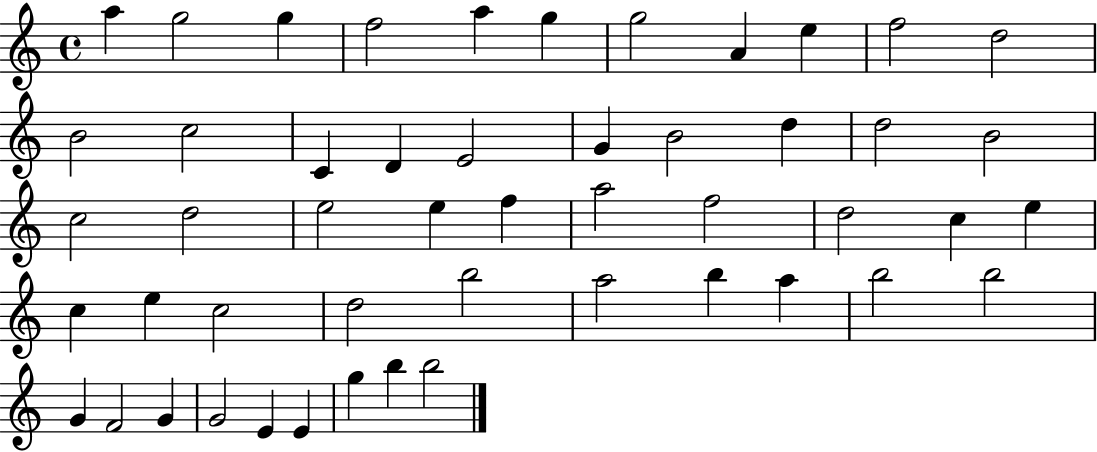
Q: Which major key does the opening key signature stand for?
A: C major